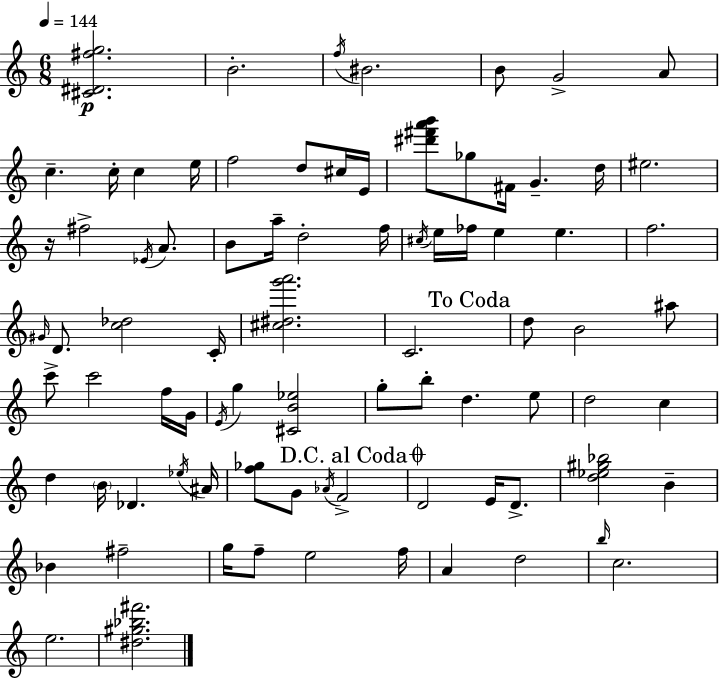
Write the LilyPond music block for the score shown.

{
  \clef treble
  \numericTimeSignature
  \time 6/8
  \key c \major
  \tempo 4 = 144
  <cis' dis' fis'' g''>2.\p | b'2.-. | \acciaccatura { f''16 } bis'2. | b'8 g'2-> a'8 | \break c''4.-- c''16-. c''4 e''16 | f''2 d''8 cis''16 e'16 | <dis''' fis''' a''' b'''>8 ges''8 fis'16 g'4.-- d''16 | eis''2. | \break r16 fis''2-> \acciaccatura { ees'16 } a'8. | b'8 a''16-- d''2-. f''16 | \acciaccatura { cis''16 } e''16 fes''16 e''4 e''4. | f''2. | \break \grace { gis'16 } d'8. <c'' des''>2 c'16-. | <cis'' dis'' g''' a'''>2. | c'2. | \once \override Score.RehearsalMark.break-visibility = #begin-of-line-invisible \once \override Score.RehearsalMark.self-alignment-X = #RIGHT \mark "To Coda" d''8 b'2 ais''8 | \break c'''8-> c'''2 f''16 g'16 | \acciaccatura { e'16 } g''4 <cis' b' ees''>2 | g''8-. b''8-. d''4. e''8 | d''2 c''4 | \break d''4 \parenthesize b'16 des'4. \acciaccatura { ees''16 } ais'16 | <f'' ges''>8 g'8 \acciaccatura { aes'16 } f'2-> | \once \override Score.RehearsalMark.break-visibility = #begin-of-line-invisible \once \override Score.RehearsalMark.self-alignment-X = #RIGHT \mark "D.C. al Coda" <>^\markup { \musicglyph "scripts.coda" } d'2 e'16 d'8.-> | <d'' ees'' gis'' bes''>2 b'4-- | \break bes'4 fis''2-- | g''16 f''8-- e''2 f''16 | a'4 d''2 | \grace { b''16 } c''2. | \break e''2. | <dis'' gis'' bes'' fis'''>2. | \bar "|."
}